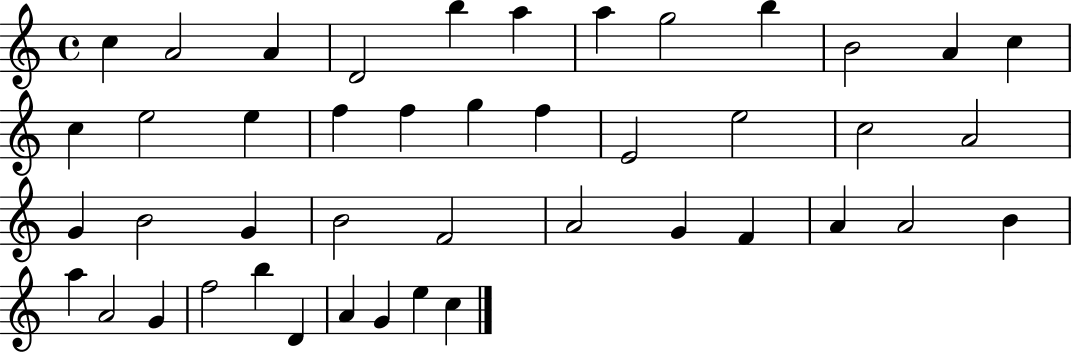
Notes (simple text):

C5/q A4/h A4/q D4/h B5/q A5/q A5/q G5/h B5/q B4/h A4/q C5/q C5/q E5/h E5/q F5/q F5/q G5/q F5/q E4/h E5/h C5/h A4/h G4/q B4/h G4/q B4/h F4/h A4/h G4/q F4/q A4/q A4/h B4/q A5/q A4/h G4/q F5/h B5/q D4/q A4/q G4/q E5/q C5/q